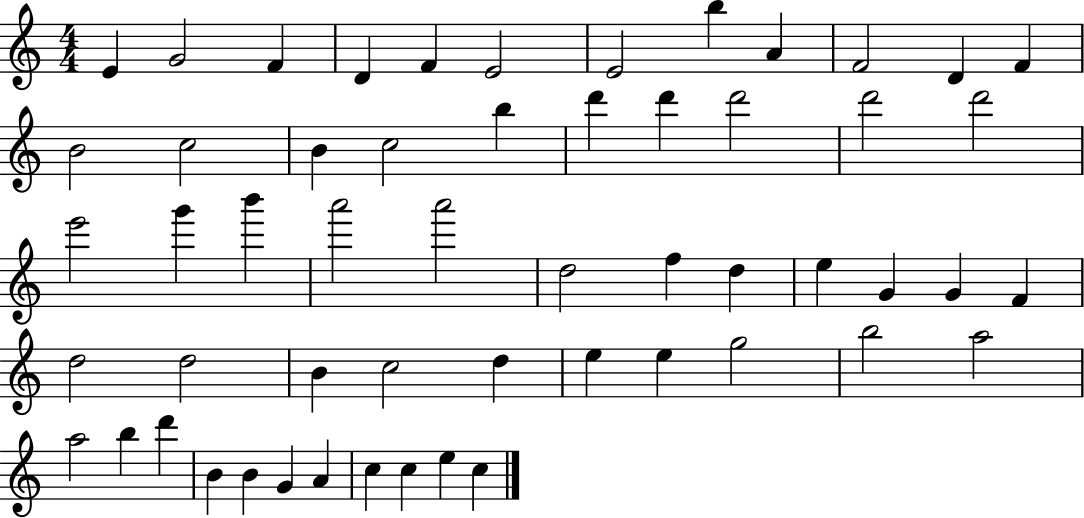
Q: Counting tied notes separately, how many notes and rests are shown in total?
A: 55